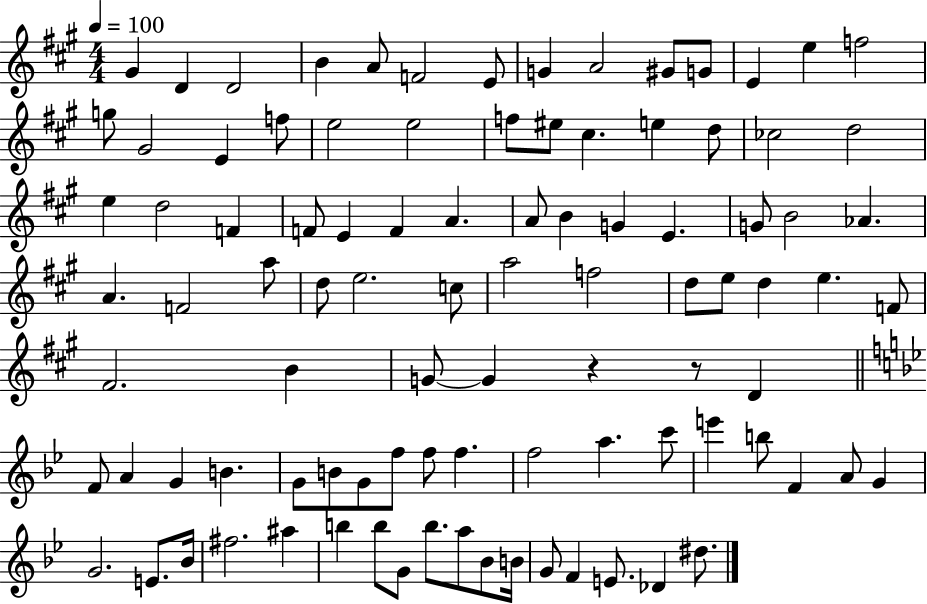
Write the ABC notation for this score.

X:1
T:
M:4/4
L:1/8
Q:1/4=100
K:A
G2 D2 D4 | B2 A =F4 E | =G2 A4 ^G =G | E2 e2 =f4 |
=g ^G4 E2 =f | e4 e4 | =f ^e c3 =e2 d | _c4 d4 |
e2 d4 =F2 | =F E2 =F2 A3 | A B2 =G2 E3 | =G B4 _A3 |
A3 =F4 a | d e6 =c | a4 =f4 | d e d2 e3 =F |
F6 B2 | =G- =G2 z2 z D2 ||
K:Bb
F A2 G2 =B3 | G =B G f f f3 | f4 a3 c' | =e'2 =b F2 A G2 |
G6 =E3/2 B/2 | ^f6 ^a2 | =b2 =b G =b3/2 a _B =B/2 | G F2 =E3/2 _D2 ^d3/2 |]